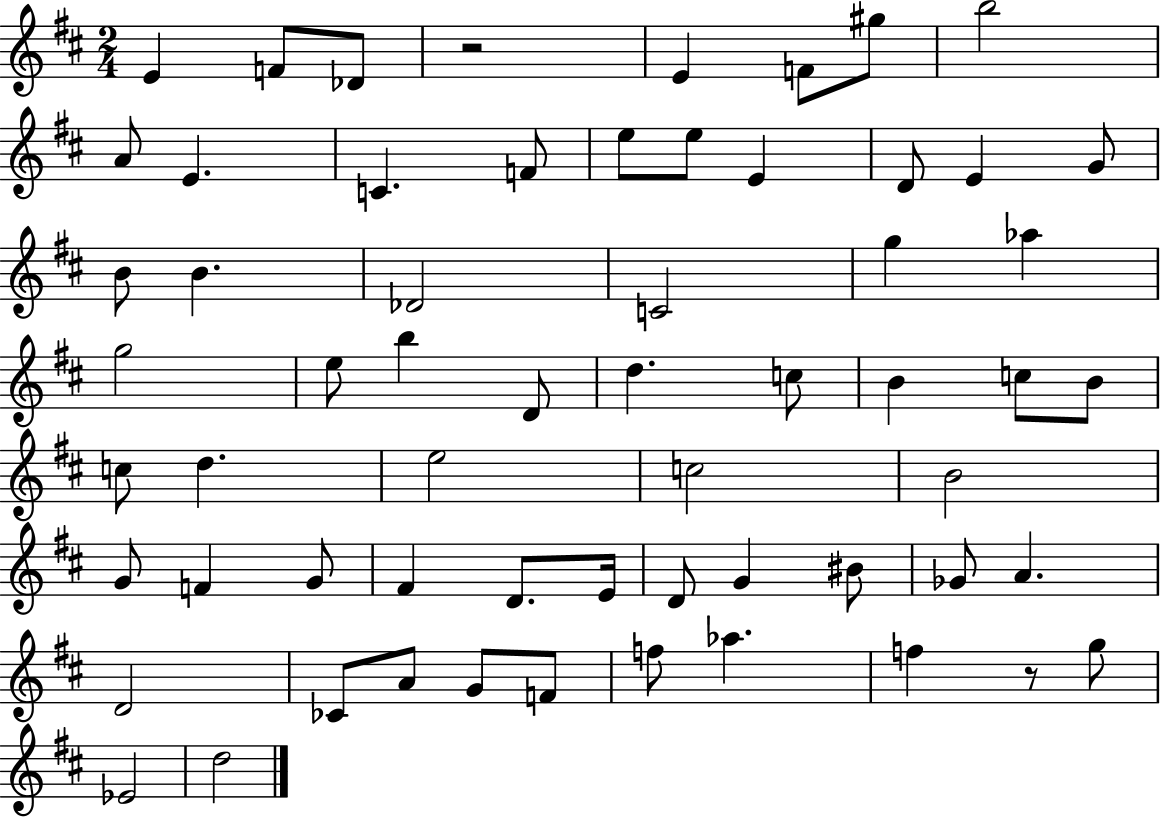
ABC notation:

X:1
T:
M:2/4
L:1/8
K:D
E2 =F _D | z4 | E2 =F ^g | b4 |
A E3 | =C3 =F | e e E2 | D E2 G |
B B3 | _D4 | =C4 | g2 _a2 |
g4 | e b2 D | d3 =c | B2 =c B |
=c d3 | e4 | =c4 | B4 |
G =F2 G | F2 D3/2 E/2 | D G2 ^B | _G A3 |
D4 | _C A G =F | =f _a3 | =f2 z g |
_E4 | d4 |]